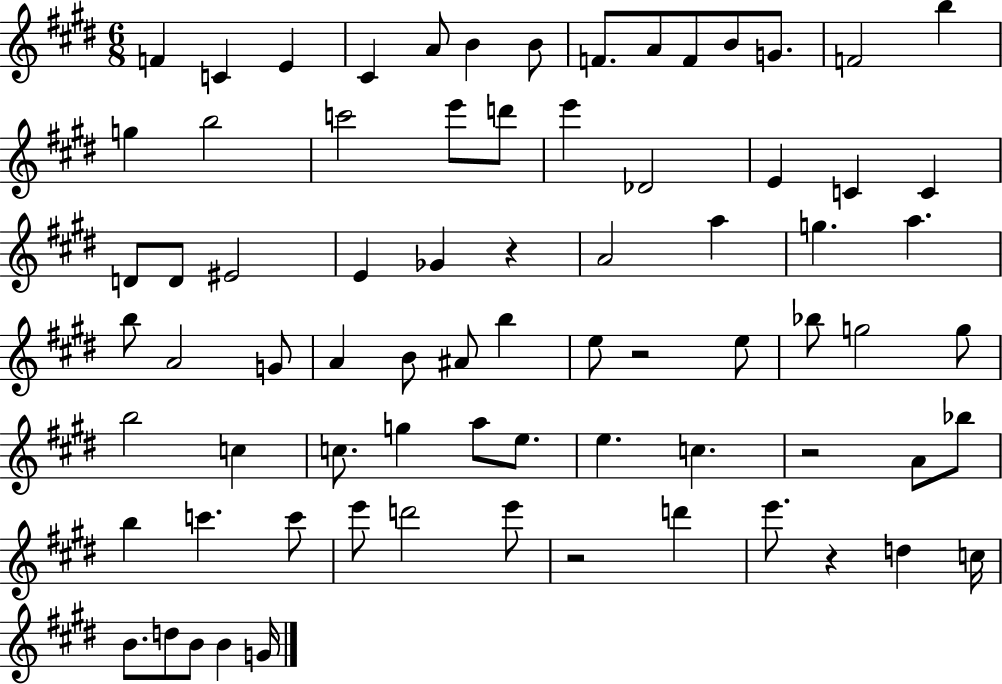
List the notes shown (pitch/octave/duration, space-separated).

F4/q C4/q E4/q C#4/q A4/e B4/q B4/e F4/e. A4/e F4/e B4/e G4/e. F4/h B5/q G5/q B5/h C6/h E6/e D6/e E6/q Db4/h E4/q C4/q C4/q D4/e D4/e E#4/h E4/q Gb4/q R/q A4/h A5/q G5/q. A5/q. B5/e A4/h G4/e A4/q B4/e A#4/e B5/q E5/e R/h E5/e Bb5/e G5/h G5/e B5/h C5/q C5/e. G5/q A5/e E5/e. E5/q. C5/q. R/h A4/e Bb5/e B5/q C6/q. C6/e E6/e D6/h E6/e R/h D6/q E6/e. R/q D5/q C5/s B4/e. D5/e B4/e B4/q G4/s